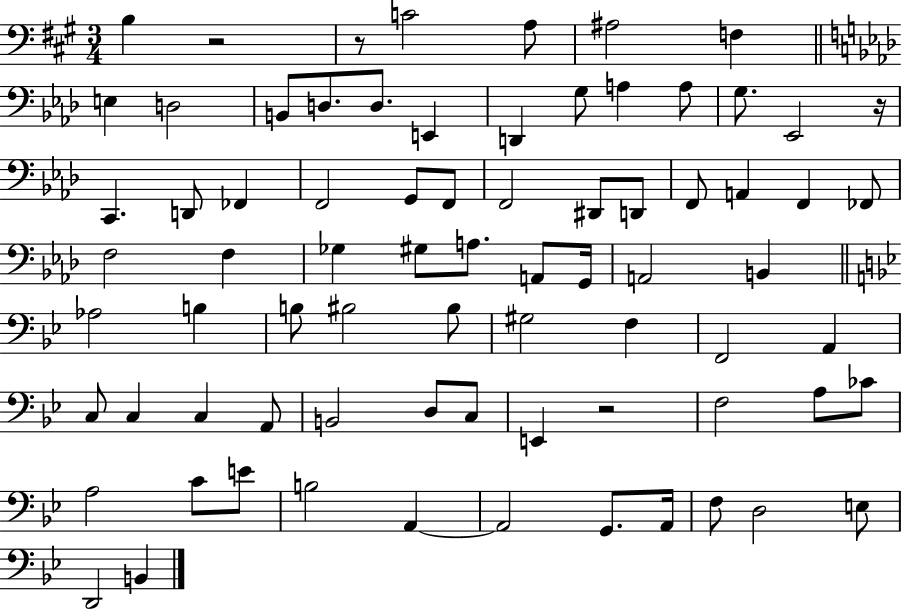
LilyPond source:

{
  \clef bass
  \numericTimeSignature
  \time 3/4
  \key a \major
  b4 r2 | r8 c'2 a8 | ais2 f4 | \bar "||" \break \key aes \major e4 d2 | b,8 d8. d8. e,4 | d,4 g8 a4 a8 | g8. ees,2 r16 | \break c,4. d,8 fes,4 | f,2 g,8 f,8 | f,2 dis,8 d,8 | f,8 a,4 f,4 fes,8 | \break f2 f4 | ges4 gis8 a8. a,8 g,16 | a,2 b,4 | \bar "||" \break \key bes \major aes2 b4 | b8 bis2 bis8 | gis2 f4 | f,2 a,4 | \break c8 c4 c4 a,8 | b,2 d8 c8 | e,4 r2 | f2 a8 ces'8 | \break a2 c'8 e'8 | b2 a,4~ | a,2 g,8. a,16 | f8 d2 e8 | \break d,2 b,4 | \bar "|."
}